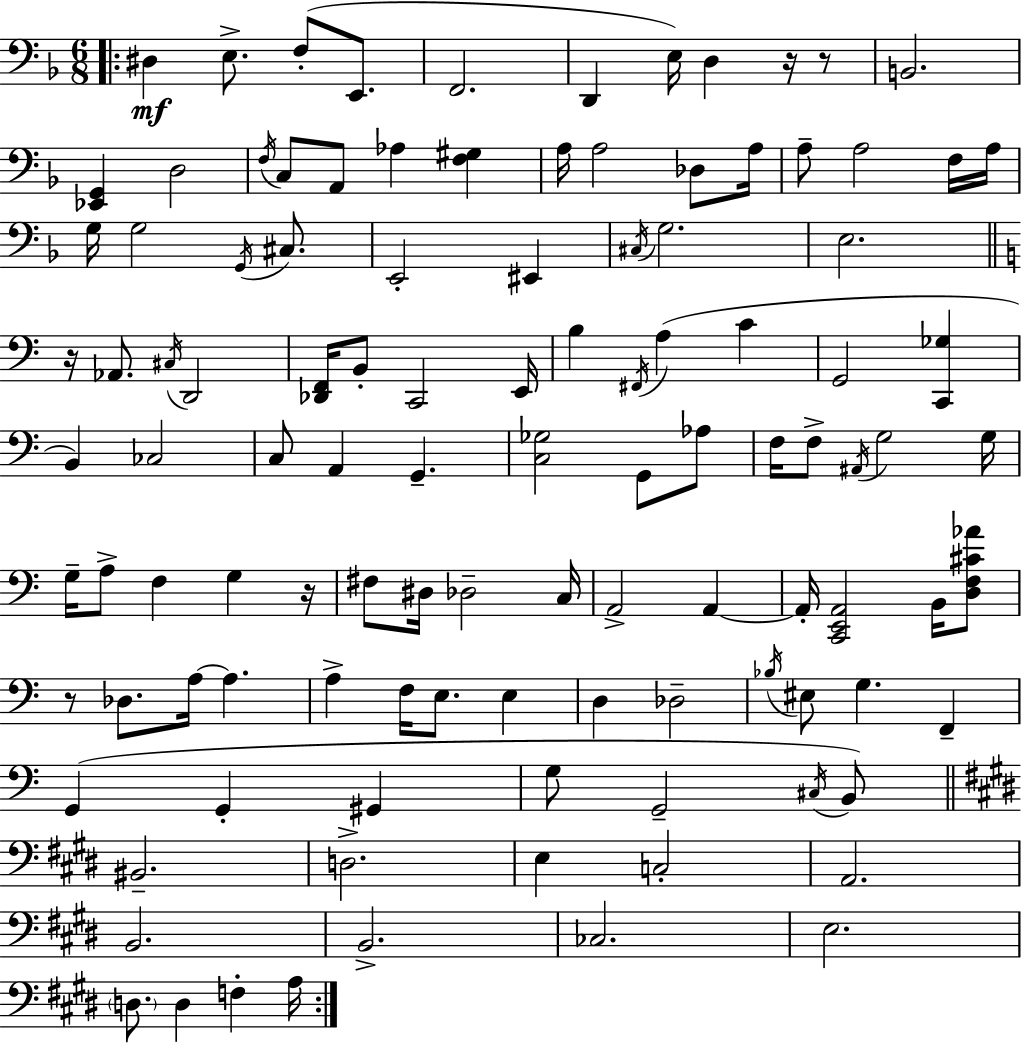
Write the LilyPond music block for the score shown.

{
  \clef bass
  \numericTimeSignature
  \time 6/8
  \key d \minor
  \repeat volta 2 { \bar ".|:" dis4\mf e8.-> f8-.( e,8. | f,2. | d,4 e16) d4 r16 r8 | b,2. | \break <ees, g,>4 d2 | \acciaccatura { f16 } c8 a,8 aes4 <f gis>4 | a16 a2 des8 a16 | a8-- a2 f16 a16 | \break g16 g2 \acciaccatura { g,16 } cis8. | e,2-. eis,4 | \acciaccatura { cis16 } g2. | e2. | \break \bar "||" \break \key a \minor r16 aes,8. \acciaccatura { cis16 } d,2 | <des, f,>16 b,8-. c,2 e,16 | b4 \acciaccatura { fis,16 }( a4 c'4 | g,2 <c, ges>4 | \break b,4) ces2 | c8 a,4 g,4.-- | <c ges>2 g,8 aes8 | f16 f8-> \acciaccatura { ais,16 } g2 g16 | \break g16-- a8-> f4 g4 r16 | fis8 dis16 des2-- c16 | a,2-> a,4~ | a,16-. <c, e, a,>2 b,16 <d f cis' aes'>8 | \break r8 des8. a16~ a4. | a4-> f16 e8. e4 | d4 des2-- | \acciaccatura { bes16 } eis8 g4. f,4-- | \break g,4( g,4-. gis,4 | g8 g,2-- \acciaccatura { cis16 }) b,8 | \bar "||" \break \key e \major bis,2.-- | d2.-> | e4 c2-. | a,2. | \break b,2. | b,2.-> | ces2. | e2. | \break \parenthesize d8. d4 f4-. a16 | }
}